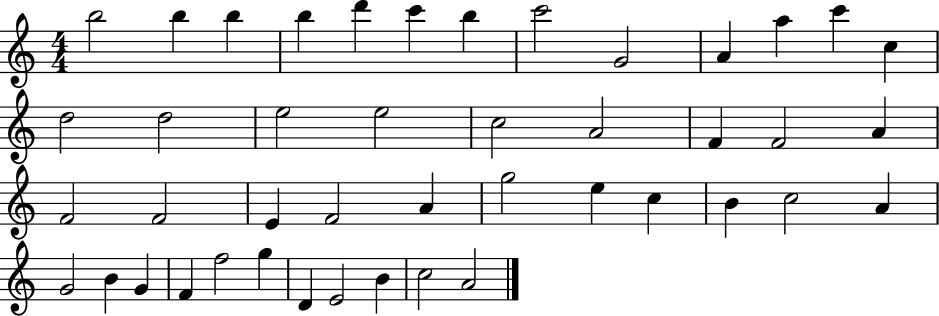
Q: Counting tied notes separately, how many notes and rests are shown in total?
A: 44